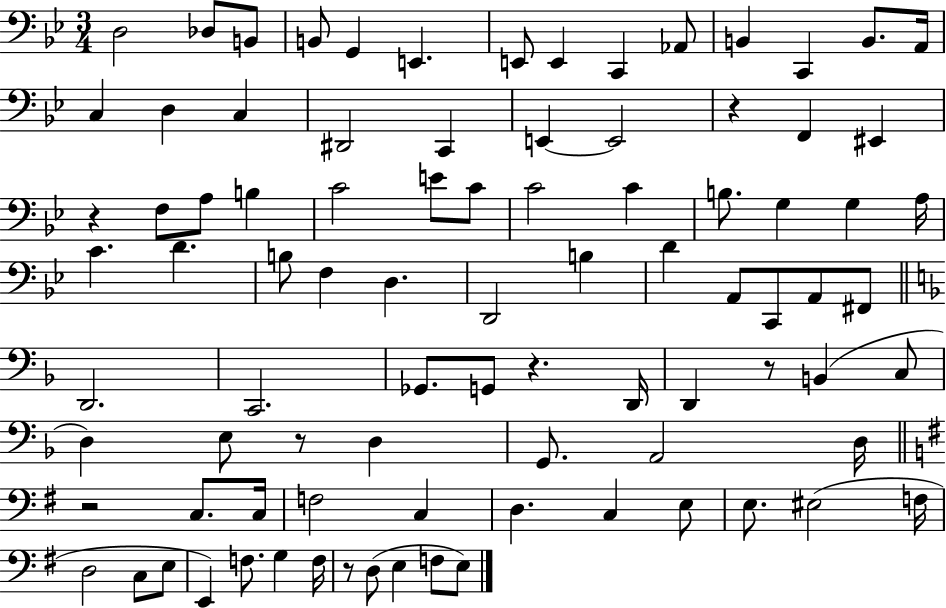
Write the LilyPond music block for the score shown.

{
  \clef bass
  \numericTimeSignature
  \time 3/4
  \key bes \major
  d2 des8 b,8 | b,8 g,4 e,4. | e,8 e,4 c,4 aes,8 | b,4 c,4 b,8. a,16 | \break c4 d4 c4 | dis,2 c,4 | e,4~ e,2 | r4 f,4 eis,4 | \break r4 f8 a8 b4 | c'2 e'8 c'8 | c'2 c'4 | b8. g4 g4 a16 | \break c'4. d'4. | b8 f4 d4. | d,2 b4 | d'4 a,8 c,8 a,8 fis,8 | \break \bar "||" \break \key f \major d,2. | c,2. | ges,8. g,8 r4. d,16 | d,4 r8 b,4( c8 | \break d4) e8 r8 d4 | g,8. a,2 d16 | \bar "||" \break \key e \minor r2 c8. c16 | f2 c4 | d4. c4 e8 | e8. eis2( f16 | \break d2 c8 e8 | e,4) f8. g4 f16 | r8 d8( e4 f8 e8) | \bar "|."
}